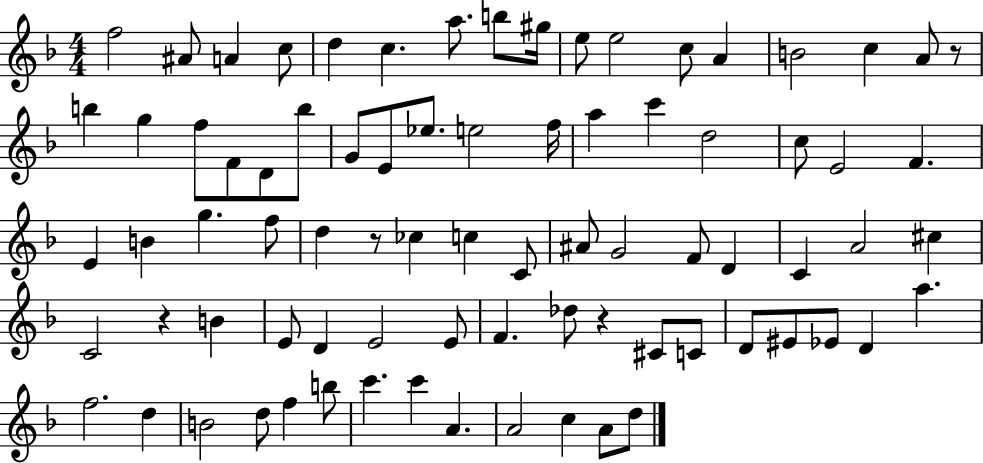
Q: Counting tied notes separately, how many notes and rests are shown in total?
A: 80